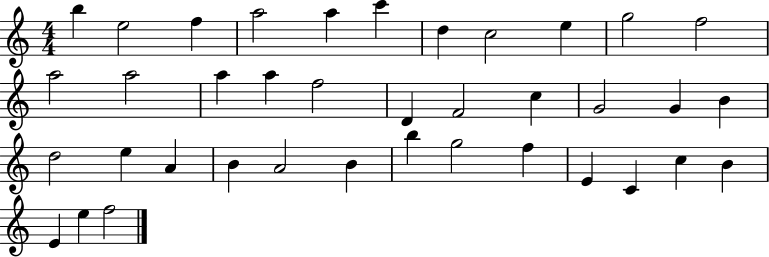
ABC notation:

X:1
T:
M:4/4
L:1/8
K:C
b2 e4 f2 | a4 a2 c'2 | d2 c4 e2 | g4 f4 |
a4 a4 | a2 a2 f4 | D2 F4 c2 | G4 G2 B2 |
d4 e2 A2 | B2 A4 B2 | b2 g4 f2 | E2 C2 c2 B2 |
E2 e2 f4 |]